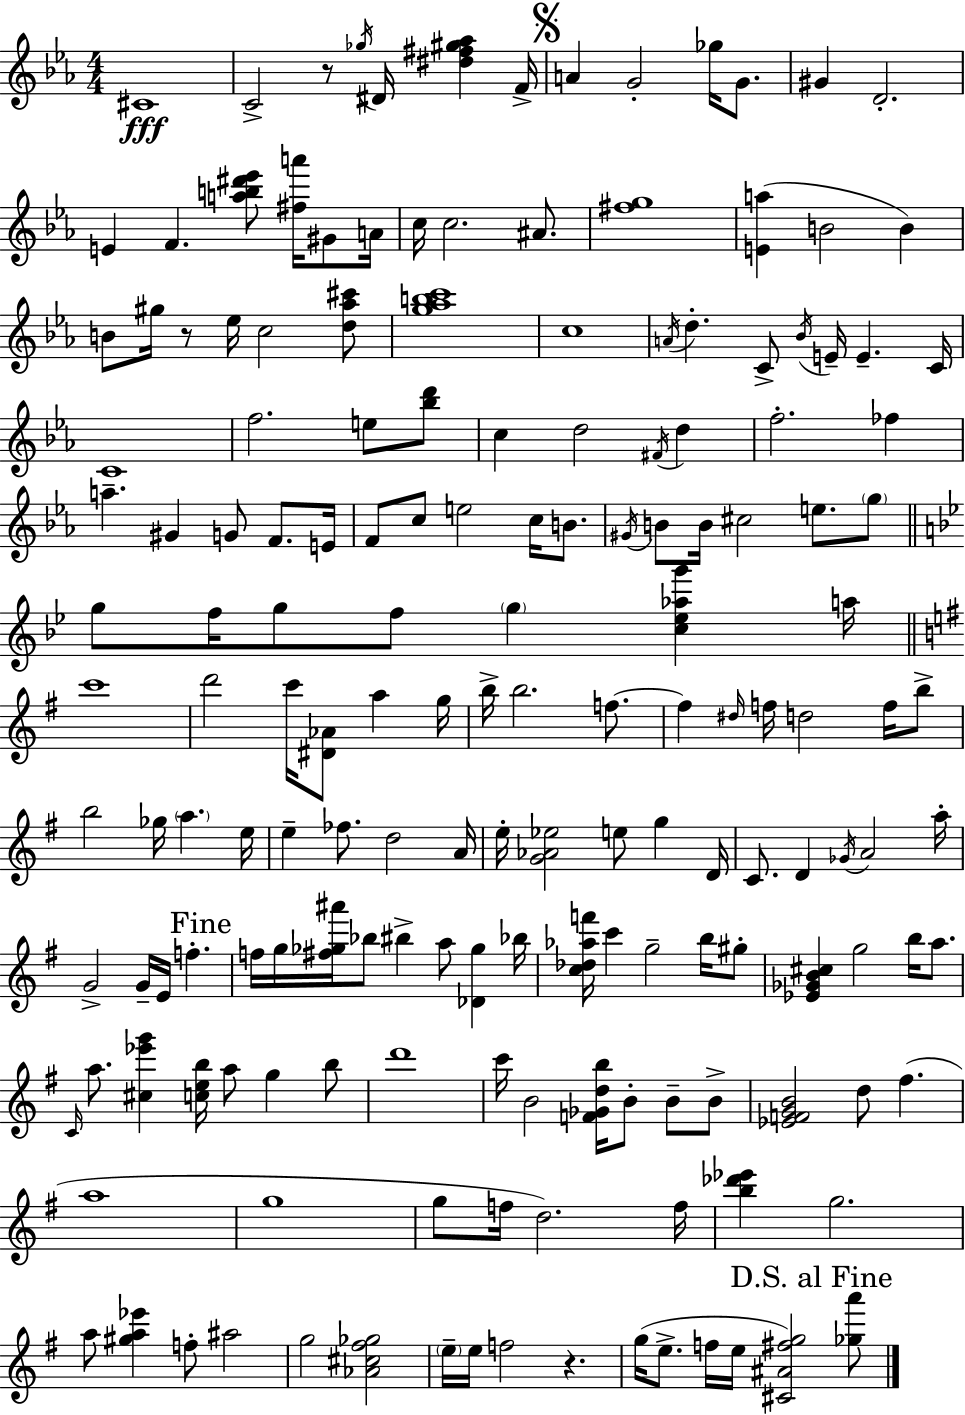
{
  \clef treble
  \numericTimeSignature
  \time 4/4
  \key c \minor
  cis'1\fff | c'2-> r8 \acciaccatura { ges''16 } dis'16 <dis'' fis'' gis'' aes''>4 f'16-> | \mark \markup { \musicglyph "scripts.segno" } a'4 g'2-. ges''16 g'8. | gis'4 d'2.-. | \break e'4 f'4. <a'' b'' dis''' ees'''>8 <fis'' a'''>16 gis'8 a'16 | c''16 c''2. ais'8. | <fis'' g''>1 | <e' a''>4( b'2 b'4) | \break b'8 gis''16 r8 ees''16 c''2 <d'' aes'' cis'''>8 | <g'' aes'' b'' c'''>1 | c''1 | \acciaccatura { a'16 } d''4.-. c'8-> \acciaccatura { bes'16 } e'16-- e'4.-- c'16 | \break c'1 | f''2. e''8 <bes'' d'''>8 | c''4 d''2 \acciaccatura { fis'16 } d''4 | f''2.-. fes''4 | \break a''4.-- gis'4 g'8 f'8. e'16 | f'8 c''8 e''2 c''16 b'8. | \acciaccatura { gis'16 } b'8 b'16 cis''2 e''8. \parenthesize g''8 | \bar "||" \break \key g \minor g''8 f''16 g''8 f''8 \parenthesize g''4 <c'' ees'' aes'' g'''>4 a''16 | \bar "||" \break \key g \major c'''1 | d'''2 c'''16 <dis' aes'>8 a''4 g''16 | b''16-> b''2. f''8.~ | f''4 \grace { dis''16 } f''16 d''2 f''16 b''8-> | \break b''2 ges''16 \parenthesize a''4. e''16 | e''4-- fes''8. d''2 a'16 | e''16-. <g' aes' ees''>2 e''8 g''4 d'16 | c'8. d'4 \acciaccatura { ges'16 } a'2 a''16-. | \break g'2-> g'16-- e'16 f''4.-. | \once \override Score.RehearsalMark.break-visibility = #begin-of-line-invisible \once \override Score.RehearsalMark.self-alignment-X = #RIGHT \mark "Fine" f''16 g''16 <fis'' ges'' ais'''>16 bes''8 bis''4-> a''8 <des' ges''>4 bes''16 | <c'' des'' aes'' f'''>16 c'''4 g''2-- b''16 gis''8-. | <ees' ges' b' cis''>4 g''2 b''16 a''8. | \break \grace { c'16 } a''8. <cis'' ees''' g'''>4 <c'' e'' b''>16 a''8 g''4 b''8 | d'''1 | c'''16 b'2 <f' ges' d'' b''>16 b'8-. b'8-- b'8-> | <ees' f' g' b'>2 d''8 fis''4.( | \break a''1 | g''1 | g''8 f''16 d''2.) f''16 | <b'' des''' ees'''>4 g''2. | \break a''8 <gis'' a'' ees'''>4 f''8-. ais''2 | g''2 <aes' cis'' fis'' ges''>2 | \parenthesize e''16-- e''16 f''2 r4. | g''16( e''8.-> f''16 e''16 <cis' ais' fis'' g''>2) <ges'' a'''>8 | \break \once \override Score.RehearsalMark.break-visibility = #begin-of-line-invisible \once \override Score.RehearsalMark.self-alignment-X = #RIGHT \mark "D.S. al Fine" \bar "|."
}